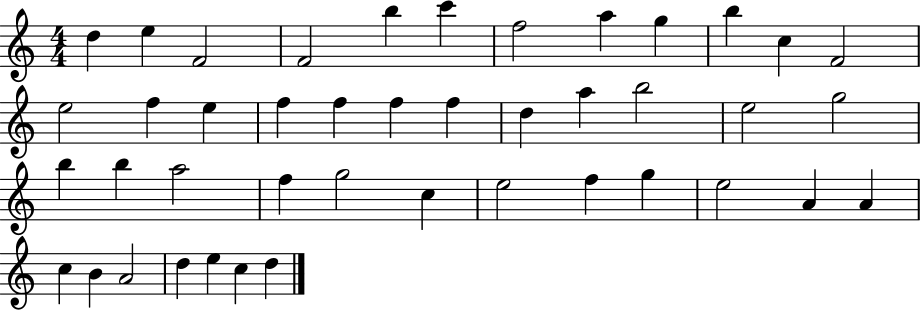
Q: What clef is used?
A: treble